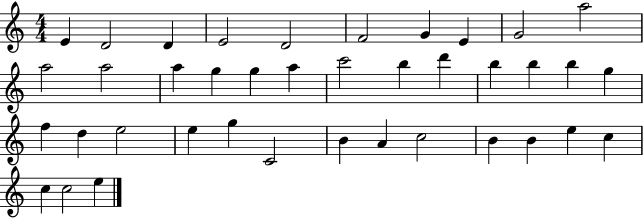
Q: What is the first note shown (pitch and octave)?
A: E4